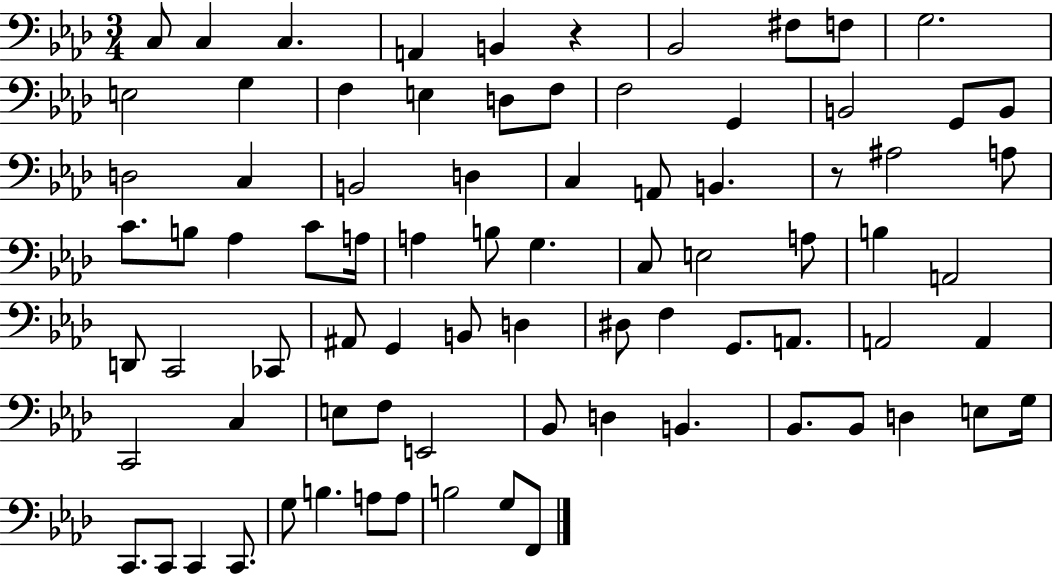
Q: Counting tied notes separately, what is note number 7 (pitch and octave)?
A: F#3